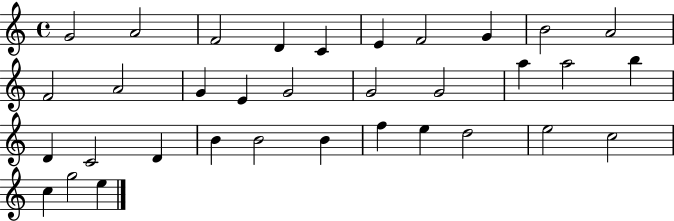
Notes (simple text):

G4/h A4/h F4/h D4/q C4/q E4/q F4/h G4/q B4/h A4/h F4/h A4/h G4/q E4/q G4/h G4/h G4/h A5/q A5/h B5/q D4/q C4/h D4/q B4/q B4/h B4/q F5/q E5/q D5/h E5/h C5/h C5/q G5/h E5/q